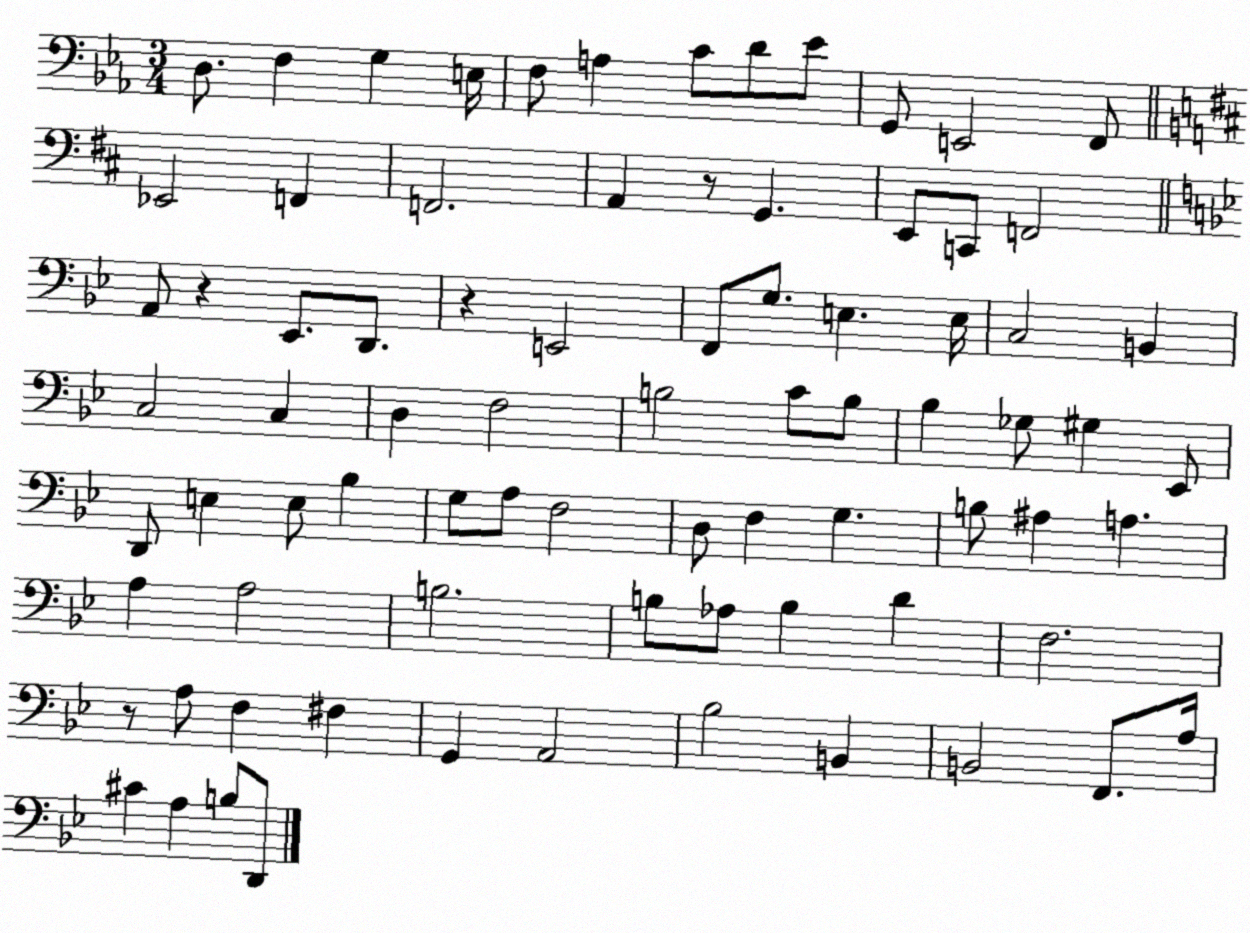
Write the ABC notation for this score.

X:1
T:
M:3/4
L:1/8
K:Eb clef=bass
D,3/2 F,2 G,2 =E,/2 | F, =A,2 C D E | G,, =E,,4 F,, ||
K:Bm clef=bass
_E,,4 =F,,2 | =F,,6 | A,,2 z G,,3 | E,, =C,, =F,,4 ||
K:Gm clef=bass
A,, z2 E,,3/2 D,,3/2 | z2 =E,,4 | F,, G,3/2 =E,3 =E,/2 | C,4 =B,,2 |
C,4 C,2 | D,2 F,4 | =B,4 C =B, | B,2 _G, ^G,2 E,, |
D,, =E,2 =E, B,2 | G, A, F,4 | D, F,2 G,3 | =B, ^A,2 =A,3 |
A,2 A,4 | =B,6 | =B, _A, =B,2 D2 | F,6 |
z A, F,2 ^F,2 | G,,2 A,,4 | B,4 =B,,2 | =B,,4 F,,3/2 A,/2 |
^C2 A,2 =B, D,, |]